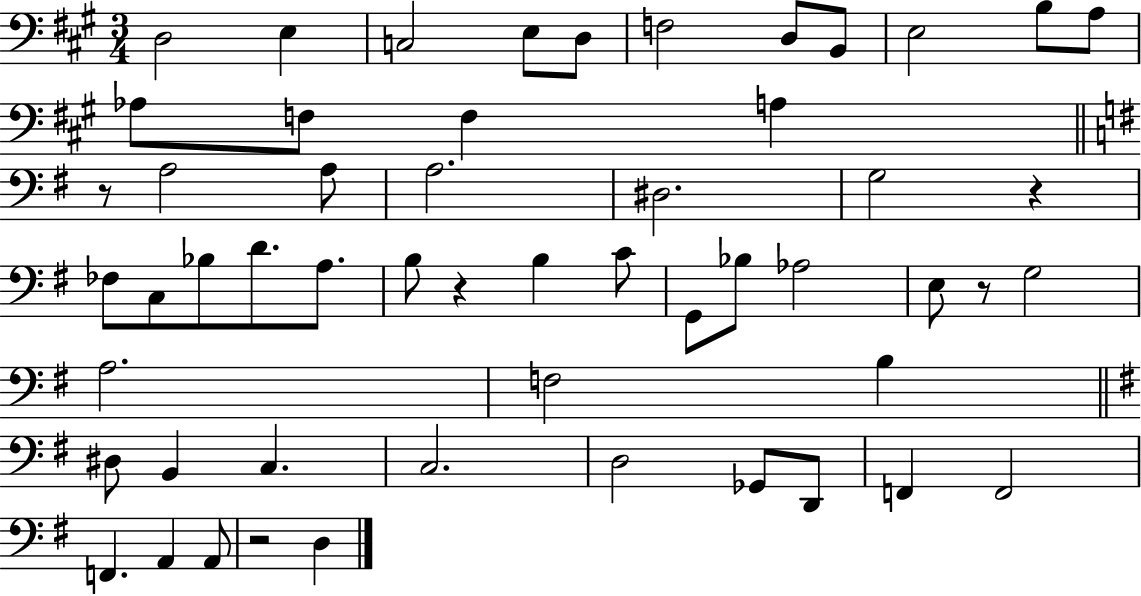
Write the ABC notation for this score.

X:1
T:
M:3/4
L:1/8
K:A clef=bass
D,4 E,2 | =C,4 E, D, | =F,4 D, B,, | E,4 B, A, |
_A, =F, =F,2 =A,2 ||
K:G clef=bass
z A,4 A, | A,6 | ^D,6 | G,4 z2 |
_F, C, _B, D3/2 A,3/2 | B, z2 B,2 C | G,, _B, _A,4 | E, z G,4 |
A,6 | =F,4 B,2 ||
K:G clef=bass
^D, B,,2 C,3 | C,6 | D,4 _G,, D,, | =F,,2 =F,,4 |
=F,,3 A,,2 A,, | z4 D,2 |]